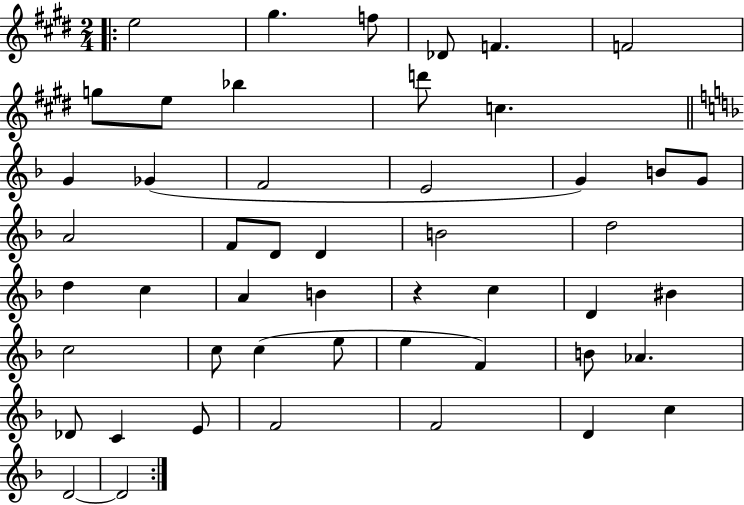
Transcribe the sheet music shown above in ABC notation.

X:1
T:
M:2/4
L:1/8
K:E
|: e4 | g3 =f | _D =F3 | =F4 |
=g e _b2 | =d' =c3 ||
K:Dm
G2 (_G2 | F4 | E4 | G2) =B G |
A4 | F D D2 | =B4 | d4 |
d2 c2 | A2 =B2 | z2 c2 | D2 ^B2 |
c4 | c (c2 e | e2 F2) | =B _A3 |
_D C2 E | F4 | F4 | D2 c2 |
D4- | D4 :|